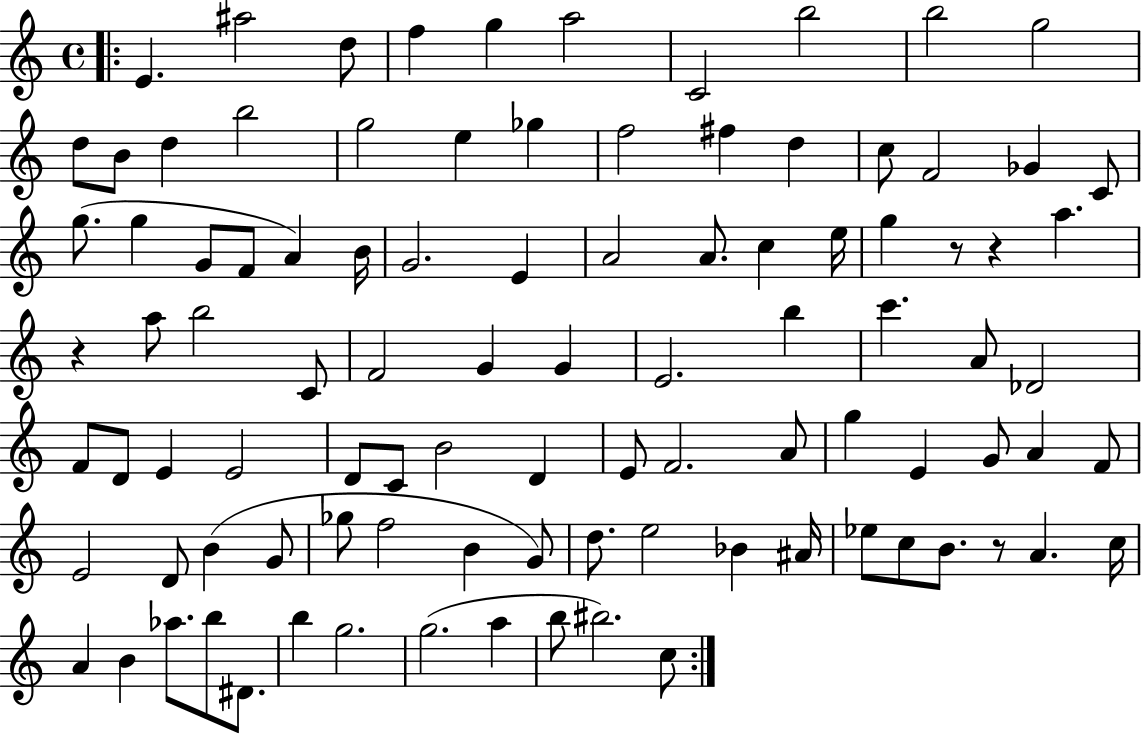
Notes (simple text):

E4/q. A#5/h D5/e F5/q G5/q A5/h C4/h B5/h B5/h G5/h D5/e B4/e D5/q B5/h G5/h E5/q Gb5/q F5/h F#5/q D5/q C5/e F4/h Gb4/q C4/e G5/e. G5/q G4/e F4/e A4/q B4/s G4/h. E4/q A4/h A4/e. C5/q E5/s G5/q R/e R/q A5/q. R/q A5/e B5/h C4/e F4/h G4/q G4/q E4/h. B5/q C6/q. A4/e Db4/h F4/e D4/e E4/q E4/h D4/e C4/e B4/h D4/q E4/e F4/h. A4/e G5/q E4/q G4/e A4/q F4/e E4/h D4/e B4/q G4/e Gb5/e F5/h B4/q G4/e D5/e. E5/h Bb4/q A#4/s Eb5/e C5/e B4/e. R/e A4/q. C5/s A4/q B4/q Ab5/e. B5/e D#4/e. B5/q G5/h. G5/h. A5/q B5/e B#5/h. C5/e